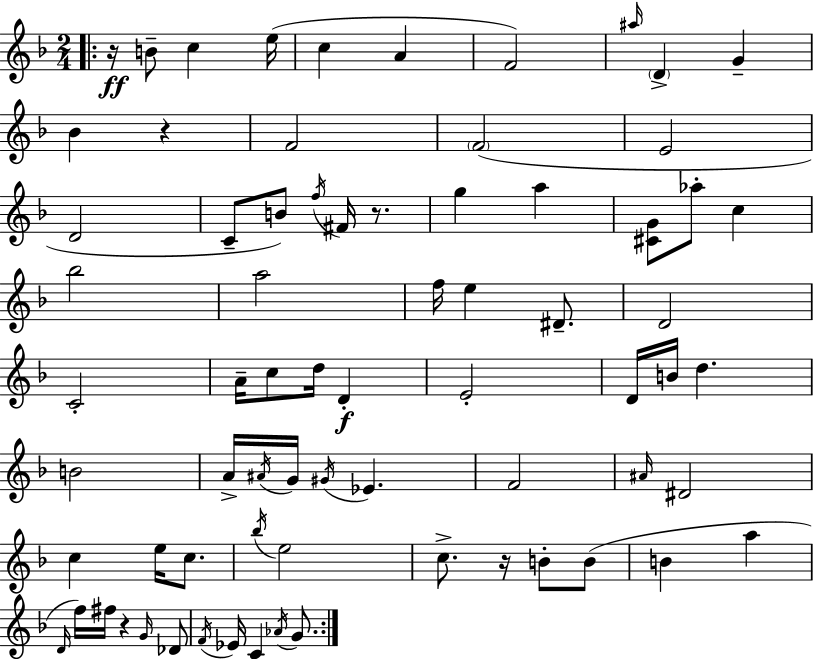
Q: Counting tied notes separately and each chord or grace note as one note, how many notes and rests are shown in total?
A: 72